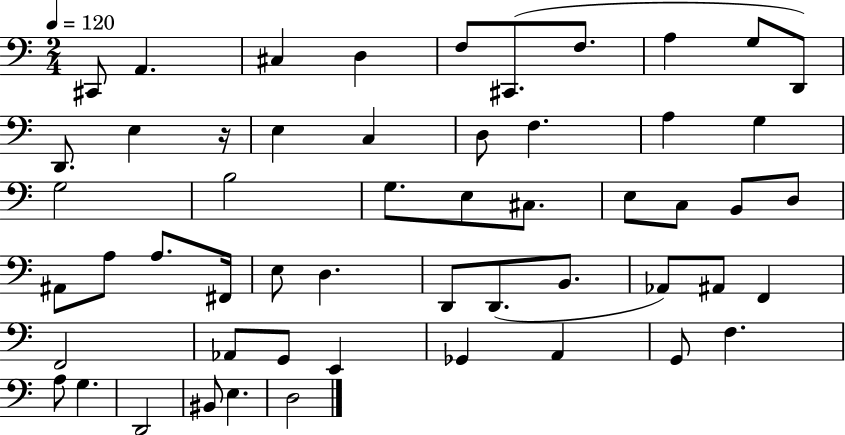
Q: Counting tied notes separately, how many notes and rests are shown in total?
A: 54